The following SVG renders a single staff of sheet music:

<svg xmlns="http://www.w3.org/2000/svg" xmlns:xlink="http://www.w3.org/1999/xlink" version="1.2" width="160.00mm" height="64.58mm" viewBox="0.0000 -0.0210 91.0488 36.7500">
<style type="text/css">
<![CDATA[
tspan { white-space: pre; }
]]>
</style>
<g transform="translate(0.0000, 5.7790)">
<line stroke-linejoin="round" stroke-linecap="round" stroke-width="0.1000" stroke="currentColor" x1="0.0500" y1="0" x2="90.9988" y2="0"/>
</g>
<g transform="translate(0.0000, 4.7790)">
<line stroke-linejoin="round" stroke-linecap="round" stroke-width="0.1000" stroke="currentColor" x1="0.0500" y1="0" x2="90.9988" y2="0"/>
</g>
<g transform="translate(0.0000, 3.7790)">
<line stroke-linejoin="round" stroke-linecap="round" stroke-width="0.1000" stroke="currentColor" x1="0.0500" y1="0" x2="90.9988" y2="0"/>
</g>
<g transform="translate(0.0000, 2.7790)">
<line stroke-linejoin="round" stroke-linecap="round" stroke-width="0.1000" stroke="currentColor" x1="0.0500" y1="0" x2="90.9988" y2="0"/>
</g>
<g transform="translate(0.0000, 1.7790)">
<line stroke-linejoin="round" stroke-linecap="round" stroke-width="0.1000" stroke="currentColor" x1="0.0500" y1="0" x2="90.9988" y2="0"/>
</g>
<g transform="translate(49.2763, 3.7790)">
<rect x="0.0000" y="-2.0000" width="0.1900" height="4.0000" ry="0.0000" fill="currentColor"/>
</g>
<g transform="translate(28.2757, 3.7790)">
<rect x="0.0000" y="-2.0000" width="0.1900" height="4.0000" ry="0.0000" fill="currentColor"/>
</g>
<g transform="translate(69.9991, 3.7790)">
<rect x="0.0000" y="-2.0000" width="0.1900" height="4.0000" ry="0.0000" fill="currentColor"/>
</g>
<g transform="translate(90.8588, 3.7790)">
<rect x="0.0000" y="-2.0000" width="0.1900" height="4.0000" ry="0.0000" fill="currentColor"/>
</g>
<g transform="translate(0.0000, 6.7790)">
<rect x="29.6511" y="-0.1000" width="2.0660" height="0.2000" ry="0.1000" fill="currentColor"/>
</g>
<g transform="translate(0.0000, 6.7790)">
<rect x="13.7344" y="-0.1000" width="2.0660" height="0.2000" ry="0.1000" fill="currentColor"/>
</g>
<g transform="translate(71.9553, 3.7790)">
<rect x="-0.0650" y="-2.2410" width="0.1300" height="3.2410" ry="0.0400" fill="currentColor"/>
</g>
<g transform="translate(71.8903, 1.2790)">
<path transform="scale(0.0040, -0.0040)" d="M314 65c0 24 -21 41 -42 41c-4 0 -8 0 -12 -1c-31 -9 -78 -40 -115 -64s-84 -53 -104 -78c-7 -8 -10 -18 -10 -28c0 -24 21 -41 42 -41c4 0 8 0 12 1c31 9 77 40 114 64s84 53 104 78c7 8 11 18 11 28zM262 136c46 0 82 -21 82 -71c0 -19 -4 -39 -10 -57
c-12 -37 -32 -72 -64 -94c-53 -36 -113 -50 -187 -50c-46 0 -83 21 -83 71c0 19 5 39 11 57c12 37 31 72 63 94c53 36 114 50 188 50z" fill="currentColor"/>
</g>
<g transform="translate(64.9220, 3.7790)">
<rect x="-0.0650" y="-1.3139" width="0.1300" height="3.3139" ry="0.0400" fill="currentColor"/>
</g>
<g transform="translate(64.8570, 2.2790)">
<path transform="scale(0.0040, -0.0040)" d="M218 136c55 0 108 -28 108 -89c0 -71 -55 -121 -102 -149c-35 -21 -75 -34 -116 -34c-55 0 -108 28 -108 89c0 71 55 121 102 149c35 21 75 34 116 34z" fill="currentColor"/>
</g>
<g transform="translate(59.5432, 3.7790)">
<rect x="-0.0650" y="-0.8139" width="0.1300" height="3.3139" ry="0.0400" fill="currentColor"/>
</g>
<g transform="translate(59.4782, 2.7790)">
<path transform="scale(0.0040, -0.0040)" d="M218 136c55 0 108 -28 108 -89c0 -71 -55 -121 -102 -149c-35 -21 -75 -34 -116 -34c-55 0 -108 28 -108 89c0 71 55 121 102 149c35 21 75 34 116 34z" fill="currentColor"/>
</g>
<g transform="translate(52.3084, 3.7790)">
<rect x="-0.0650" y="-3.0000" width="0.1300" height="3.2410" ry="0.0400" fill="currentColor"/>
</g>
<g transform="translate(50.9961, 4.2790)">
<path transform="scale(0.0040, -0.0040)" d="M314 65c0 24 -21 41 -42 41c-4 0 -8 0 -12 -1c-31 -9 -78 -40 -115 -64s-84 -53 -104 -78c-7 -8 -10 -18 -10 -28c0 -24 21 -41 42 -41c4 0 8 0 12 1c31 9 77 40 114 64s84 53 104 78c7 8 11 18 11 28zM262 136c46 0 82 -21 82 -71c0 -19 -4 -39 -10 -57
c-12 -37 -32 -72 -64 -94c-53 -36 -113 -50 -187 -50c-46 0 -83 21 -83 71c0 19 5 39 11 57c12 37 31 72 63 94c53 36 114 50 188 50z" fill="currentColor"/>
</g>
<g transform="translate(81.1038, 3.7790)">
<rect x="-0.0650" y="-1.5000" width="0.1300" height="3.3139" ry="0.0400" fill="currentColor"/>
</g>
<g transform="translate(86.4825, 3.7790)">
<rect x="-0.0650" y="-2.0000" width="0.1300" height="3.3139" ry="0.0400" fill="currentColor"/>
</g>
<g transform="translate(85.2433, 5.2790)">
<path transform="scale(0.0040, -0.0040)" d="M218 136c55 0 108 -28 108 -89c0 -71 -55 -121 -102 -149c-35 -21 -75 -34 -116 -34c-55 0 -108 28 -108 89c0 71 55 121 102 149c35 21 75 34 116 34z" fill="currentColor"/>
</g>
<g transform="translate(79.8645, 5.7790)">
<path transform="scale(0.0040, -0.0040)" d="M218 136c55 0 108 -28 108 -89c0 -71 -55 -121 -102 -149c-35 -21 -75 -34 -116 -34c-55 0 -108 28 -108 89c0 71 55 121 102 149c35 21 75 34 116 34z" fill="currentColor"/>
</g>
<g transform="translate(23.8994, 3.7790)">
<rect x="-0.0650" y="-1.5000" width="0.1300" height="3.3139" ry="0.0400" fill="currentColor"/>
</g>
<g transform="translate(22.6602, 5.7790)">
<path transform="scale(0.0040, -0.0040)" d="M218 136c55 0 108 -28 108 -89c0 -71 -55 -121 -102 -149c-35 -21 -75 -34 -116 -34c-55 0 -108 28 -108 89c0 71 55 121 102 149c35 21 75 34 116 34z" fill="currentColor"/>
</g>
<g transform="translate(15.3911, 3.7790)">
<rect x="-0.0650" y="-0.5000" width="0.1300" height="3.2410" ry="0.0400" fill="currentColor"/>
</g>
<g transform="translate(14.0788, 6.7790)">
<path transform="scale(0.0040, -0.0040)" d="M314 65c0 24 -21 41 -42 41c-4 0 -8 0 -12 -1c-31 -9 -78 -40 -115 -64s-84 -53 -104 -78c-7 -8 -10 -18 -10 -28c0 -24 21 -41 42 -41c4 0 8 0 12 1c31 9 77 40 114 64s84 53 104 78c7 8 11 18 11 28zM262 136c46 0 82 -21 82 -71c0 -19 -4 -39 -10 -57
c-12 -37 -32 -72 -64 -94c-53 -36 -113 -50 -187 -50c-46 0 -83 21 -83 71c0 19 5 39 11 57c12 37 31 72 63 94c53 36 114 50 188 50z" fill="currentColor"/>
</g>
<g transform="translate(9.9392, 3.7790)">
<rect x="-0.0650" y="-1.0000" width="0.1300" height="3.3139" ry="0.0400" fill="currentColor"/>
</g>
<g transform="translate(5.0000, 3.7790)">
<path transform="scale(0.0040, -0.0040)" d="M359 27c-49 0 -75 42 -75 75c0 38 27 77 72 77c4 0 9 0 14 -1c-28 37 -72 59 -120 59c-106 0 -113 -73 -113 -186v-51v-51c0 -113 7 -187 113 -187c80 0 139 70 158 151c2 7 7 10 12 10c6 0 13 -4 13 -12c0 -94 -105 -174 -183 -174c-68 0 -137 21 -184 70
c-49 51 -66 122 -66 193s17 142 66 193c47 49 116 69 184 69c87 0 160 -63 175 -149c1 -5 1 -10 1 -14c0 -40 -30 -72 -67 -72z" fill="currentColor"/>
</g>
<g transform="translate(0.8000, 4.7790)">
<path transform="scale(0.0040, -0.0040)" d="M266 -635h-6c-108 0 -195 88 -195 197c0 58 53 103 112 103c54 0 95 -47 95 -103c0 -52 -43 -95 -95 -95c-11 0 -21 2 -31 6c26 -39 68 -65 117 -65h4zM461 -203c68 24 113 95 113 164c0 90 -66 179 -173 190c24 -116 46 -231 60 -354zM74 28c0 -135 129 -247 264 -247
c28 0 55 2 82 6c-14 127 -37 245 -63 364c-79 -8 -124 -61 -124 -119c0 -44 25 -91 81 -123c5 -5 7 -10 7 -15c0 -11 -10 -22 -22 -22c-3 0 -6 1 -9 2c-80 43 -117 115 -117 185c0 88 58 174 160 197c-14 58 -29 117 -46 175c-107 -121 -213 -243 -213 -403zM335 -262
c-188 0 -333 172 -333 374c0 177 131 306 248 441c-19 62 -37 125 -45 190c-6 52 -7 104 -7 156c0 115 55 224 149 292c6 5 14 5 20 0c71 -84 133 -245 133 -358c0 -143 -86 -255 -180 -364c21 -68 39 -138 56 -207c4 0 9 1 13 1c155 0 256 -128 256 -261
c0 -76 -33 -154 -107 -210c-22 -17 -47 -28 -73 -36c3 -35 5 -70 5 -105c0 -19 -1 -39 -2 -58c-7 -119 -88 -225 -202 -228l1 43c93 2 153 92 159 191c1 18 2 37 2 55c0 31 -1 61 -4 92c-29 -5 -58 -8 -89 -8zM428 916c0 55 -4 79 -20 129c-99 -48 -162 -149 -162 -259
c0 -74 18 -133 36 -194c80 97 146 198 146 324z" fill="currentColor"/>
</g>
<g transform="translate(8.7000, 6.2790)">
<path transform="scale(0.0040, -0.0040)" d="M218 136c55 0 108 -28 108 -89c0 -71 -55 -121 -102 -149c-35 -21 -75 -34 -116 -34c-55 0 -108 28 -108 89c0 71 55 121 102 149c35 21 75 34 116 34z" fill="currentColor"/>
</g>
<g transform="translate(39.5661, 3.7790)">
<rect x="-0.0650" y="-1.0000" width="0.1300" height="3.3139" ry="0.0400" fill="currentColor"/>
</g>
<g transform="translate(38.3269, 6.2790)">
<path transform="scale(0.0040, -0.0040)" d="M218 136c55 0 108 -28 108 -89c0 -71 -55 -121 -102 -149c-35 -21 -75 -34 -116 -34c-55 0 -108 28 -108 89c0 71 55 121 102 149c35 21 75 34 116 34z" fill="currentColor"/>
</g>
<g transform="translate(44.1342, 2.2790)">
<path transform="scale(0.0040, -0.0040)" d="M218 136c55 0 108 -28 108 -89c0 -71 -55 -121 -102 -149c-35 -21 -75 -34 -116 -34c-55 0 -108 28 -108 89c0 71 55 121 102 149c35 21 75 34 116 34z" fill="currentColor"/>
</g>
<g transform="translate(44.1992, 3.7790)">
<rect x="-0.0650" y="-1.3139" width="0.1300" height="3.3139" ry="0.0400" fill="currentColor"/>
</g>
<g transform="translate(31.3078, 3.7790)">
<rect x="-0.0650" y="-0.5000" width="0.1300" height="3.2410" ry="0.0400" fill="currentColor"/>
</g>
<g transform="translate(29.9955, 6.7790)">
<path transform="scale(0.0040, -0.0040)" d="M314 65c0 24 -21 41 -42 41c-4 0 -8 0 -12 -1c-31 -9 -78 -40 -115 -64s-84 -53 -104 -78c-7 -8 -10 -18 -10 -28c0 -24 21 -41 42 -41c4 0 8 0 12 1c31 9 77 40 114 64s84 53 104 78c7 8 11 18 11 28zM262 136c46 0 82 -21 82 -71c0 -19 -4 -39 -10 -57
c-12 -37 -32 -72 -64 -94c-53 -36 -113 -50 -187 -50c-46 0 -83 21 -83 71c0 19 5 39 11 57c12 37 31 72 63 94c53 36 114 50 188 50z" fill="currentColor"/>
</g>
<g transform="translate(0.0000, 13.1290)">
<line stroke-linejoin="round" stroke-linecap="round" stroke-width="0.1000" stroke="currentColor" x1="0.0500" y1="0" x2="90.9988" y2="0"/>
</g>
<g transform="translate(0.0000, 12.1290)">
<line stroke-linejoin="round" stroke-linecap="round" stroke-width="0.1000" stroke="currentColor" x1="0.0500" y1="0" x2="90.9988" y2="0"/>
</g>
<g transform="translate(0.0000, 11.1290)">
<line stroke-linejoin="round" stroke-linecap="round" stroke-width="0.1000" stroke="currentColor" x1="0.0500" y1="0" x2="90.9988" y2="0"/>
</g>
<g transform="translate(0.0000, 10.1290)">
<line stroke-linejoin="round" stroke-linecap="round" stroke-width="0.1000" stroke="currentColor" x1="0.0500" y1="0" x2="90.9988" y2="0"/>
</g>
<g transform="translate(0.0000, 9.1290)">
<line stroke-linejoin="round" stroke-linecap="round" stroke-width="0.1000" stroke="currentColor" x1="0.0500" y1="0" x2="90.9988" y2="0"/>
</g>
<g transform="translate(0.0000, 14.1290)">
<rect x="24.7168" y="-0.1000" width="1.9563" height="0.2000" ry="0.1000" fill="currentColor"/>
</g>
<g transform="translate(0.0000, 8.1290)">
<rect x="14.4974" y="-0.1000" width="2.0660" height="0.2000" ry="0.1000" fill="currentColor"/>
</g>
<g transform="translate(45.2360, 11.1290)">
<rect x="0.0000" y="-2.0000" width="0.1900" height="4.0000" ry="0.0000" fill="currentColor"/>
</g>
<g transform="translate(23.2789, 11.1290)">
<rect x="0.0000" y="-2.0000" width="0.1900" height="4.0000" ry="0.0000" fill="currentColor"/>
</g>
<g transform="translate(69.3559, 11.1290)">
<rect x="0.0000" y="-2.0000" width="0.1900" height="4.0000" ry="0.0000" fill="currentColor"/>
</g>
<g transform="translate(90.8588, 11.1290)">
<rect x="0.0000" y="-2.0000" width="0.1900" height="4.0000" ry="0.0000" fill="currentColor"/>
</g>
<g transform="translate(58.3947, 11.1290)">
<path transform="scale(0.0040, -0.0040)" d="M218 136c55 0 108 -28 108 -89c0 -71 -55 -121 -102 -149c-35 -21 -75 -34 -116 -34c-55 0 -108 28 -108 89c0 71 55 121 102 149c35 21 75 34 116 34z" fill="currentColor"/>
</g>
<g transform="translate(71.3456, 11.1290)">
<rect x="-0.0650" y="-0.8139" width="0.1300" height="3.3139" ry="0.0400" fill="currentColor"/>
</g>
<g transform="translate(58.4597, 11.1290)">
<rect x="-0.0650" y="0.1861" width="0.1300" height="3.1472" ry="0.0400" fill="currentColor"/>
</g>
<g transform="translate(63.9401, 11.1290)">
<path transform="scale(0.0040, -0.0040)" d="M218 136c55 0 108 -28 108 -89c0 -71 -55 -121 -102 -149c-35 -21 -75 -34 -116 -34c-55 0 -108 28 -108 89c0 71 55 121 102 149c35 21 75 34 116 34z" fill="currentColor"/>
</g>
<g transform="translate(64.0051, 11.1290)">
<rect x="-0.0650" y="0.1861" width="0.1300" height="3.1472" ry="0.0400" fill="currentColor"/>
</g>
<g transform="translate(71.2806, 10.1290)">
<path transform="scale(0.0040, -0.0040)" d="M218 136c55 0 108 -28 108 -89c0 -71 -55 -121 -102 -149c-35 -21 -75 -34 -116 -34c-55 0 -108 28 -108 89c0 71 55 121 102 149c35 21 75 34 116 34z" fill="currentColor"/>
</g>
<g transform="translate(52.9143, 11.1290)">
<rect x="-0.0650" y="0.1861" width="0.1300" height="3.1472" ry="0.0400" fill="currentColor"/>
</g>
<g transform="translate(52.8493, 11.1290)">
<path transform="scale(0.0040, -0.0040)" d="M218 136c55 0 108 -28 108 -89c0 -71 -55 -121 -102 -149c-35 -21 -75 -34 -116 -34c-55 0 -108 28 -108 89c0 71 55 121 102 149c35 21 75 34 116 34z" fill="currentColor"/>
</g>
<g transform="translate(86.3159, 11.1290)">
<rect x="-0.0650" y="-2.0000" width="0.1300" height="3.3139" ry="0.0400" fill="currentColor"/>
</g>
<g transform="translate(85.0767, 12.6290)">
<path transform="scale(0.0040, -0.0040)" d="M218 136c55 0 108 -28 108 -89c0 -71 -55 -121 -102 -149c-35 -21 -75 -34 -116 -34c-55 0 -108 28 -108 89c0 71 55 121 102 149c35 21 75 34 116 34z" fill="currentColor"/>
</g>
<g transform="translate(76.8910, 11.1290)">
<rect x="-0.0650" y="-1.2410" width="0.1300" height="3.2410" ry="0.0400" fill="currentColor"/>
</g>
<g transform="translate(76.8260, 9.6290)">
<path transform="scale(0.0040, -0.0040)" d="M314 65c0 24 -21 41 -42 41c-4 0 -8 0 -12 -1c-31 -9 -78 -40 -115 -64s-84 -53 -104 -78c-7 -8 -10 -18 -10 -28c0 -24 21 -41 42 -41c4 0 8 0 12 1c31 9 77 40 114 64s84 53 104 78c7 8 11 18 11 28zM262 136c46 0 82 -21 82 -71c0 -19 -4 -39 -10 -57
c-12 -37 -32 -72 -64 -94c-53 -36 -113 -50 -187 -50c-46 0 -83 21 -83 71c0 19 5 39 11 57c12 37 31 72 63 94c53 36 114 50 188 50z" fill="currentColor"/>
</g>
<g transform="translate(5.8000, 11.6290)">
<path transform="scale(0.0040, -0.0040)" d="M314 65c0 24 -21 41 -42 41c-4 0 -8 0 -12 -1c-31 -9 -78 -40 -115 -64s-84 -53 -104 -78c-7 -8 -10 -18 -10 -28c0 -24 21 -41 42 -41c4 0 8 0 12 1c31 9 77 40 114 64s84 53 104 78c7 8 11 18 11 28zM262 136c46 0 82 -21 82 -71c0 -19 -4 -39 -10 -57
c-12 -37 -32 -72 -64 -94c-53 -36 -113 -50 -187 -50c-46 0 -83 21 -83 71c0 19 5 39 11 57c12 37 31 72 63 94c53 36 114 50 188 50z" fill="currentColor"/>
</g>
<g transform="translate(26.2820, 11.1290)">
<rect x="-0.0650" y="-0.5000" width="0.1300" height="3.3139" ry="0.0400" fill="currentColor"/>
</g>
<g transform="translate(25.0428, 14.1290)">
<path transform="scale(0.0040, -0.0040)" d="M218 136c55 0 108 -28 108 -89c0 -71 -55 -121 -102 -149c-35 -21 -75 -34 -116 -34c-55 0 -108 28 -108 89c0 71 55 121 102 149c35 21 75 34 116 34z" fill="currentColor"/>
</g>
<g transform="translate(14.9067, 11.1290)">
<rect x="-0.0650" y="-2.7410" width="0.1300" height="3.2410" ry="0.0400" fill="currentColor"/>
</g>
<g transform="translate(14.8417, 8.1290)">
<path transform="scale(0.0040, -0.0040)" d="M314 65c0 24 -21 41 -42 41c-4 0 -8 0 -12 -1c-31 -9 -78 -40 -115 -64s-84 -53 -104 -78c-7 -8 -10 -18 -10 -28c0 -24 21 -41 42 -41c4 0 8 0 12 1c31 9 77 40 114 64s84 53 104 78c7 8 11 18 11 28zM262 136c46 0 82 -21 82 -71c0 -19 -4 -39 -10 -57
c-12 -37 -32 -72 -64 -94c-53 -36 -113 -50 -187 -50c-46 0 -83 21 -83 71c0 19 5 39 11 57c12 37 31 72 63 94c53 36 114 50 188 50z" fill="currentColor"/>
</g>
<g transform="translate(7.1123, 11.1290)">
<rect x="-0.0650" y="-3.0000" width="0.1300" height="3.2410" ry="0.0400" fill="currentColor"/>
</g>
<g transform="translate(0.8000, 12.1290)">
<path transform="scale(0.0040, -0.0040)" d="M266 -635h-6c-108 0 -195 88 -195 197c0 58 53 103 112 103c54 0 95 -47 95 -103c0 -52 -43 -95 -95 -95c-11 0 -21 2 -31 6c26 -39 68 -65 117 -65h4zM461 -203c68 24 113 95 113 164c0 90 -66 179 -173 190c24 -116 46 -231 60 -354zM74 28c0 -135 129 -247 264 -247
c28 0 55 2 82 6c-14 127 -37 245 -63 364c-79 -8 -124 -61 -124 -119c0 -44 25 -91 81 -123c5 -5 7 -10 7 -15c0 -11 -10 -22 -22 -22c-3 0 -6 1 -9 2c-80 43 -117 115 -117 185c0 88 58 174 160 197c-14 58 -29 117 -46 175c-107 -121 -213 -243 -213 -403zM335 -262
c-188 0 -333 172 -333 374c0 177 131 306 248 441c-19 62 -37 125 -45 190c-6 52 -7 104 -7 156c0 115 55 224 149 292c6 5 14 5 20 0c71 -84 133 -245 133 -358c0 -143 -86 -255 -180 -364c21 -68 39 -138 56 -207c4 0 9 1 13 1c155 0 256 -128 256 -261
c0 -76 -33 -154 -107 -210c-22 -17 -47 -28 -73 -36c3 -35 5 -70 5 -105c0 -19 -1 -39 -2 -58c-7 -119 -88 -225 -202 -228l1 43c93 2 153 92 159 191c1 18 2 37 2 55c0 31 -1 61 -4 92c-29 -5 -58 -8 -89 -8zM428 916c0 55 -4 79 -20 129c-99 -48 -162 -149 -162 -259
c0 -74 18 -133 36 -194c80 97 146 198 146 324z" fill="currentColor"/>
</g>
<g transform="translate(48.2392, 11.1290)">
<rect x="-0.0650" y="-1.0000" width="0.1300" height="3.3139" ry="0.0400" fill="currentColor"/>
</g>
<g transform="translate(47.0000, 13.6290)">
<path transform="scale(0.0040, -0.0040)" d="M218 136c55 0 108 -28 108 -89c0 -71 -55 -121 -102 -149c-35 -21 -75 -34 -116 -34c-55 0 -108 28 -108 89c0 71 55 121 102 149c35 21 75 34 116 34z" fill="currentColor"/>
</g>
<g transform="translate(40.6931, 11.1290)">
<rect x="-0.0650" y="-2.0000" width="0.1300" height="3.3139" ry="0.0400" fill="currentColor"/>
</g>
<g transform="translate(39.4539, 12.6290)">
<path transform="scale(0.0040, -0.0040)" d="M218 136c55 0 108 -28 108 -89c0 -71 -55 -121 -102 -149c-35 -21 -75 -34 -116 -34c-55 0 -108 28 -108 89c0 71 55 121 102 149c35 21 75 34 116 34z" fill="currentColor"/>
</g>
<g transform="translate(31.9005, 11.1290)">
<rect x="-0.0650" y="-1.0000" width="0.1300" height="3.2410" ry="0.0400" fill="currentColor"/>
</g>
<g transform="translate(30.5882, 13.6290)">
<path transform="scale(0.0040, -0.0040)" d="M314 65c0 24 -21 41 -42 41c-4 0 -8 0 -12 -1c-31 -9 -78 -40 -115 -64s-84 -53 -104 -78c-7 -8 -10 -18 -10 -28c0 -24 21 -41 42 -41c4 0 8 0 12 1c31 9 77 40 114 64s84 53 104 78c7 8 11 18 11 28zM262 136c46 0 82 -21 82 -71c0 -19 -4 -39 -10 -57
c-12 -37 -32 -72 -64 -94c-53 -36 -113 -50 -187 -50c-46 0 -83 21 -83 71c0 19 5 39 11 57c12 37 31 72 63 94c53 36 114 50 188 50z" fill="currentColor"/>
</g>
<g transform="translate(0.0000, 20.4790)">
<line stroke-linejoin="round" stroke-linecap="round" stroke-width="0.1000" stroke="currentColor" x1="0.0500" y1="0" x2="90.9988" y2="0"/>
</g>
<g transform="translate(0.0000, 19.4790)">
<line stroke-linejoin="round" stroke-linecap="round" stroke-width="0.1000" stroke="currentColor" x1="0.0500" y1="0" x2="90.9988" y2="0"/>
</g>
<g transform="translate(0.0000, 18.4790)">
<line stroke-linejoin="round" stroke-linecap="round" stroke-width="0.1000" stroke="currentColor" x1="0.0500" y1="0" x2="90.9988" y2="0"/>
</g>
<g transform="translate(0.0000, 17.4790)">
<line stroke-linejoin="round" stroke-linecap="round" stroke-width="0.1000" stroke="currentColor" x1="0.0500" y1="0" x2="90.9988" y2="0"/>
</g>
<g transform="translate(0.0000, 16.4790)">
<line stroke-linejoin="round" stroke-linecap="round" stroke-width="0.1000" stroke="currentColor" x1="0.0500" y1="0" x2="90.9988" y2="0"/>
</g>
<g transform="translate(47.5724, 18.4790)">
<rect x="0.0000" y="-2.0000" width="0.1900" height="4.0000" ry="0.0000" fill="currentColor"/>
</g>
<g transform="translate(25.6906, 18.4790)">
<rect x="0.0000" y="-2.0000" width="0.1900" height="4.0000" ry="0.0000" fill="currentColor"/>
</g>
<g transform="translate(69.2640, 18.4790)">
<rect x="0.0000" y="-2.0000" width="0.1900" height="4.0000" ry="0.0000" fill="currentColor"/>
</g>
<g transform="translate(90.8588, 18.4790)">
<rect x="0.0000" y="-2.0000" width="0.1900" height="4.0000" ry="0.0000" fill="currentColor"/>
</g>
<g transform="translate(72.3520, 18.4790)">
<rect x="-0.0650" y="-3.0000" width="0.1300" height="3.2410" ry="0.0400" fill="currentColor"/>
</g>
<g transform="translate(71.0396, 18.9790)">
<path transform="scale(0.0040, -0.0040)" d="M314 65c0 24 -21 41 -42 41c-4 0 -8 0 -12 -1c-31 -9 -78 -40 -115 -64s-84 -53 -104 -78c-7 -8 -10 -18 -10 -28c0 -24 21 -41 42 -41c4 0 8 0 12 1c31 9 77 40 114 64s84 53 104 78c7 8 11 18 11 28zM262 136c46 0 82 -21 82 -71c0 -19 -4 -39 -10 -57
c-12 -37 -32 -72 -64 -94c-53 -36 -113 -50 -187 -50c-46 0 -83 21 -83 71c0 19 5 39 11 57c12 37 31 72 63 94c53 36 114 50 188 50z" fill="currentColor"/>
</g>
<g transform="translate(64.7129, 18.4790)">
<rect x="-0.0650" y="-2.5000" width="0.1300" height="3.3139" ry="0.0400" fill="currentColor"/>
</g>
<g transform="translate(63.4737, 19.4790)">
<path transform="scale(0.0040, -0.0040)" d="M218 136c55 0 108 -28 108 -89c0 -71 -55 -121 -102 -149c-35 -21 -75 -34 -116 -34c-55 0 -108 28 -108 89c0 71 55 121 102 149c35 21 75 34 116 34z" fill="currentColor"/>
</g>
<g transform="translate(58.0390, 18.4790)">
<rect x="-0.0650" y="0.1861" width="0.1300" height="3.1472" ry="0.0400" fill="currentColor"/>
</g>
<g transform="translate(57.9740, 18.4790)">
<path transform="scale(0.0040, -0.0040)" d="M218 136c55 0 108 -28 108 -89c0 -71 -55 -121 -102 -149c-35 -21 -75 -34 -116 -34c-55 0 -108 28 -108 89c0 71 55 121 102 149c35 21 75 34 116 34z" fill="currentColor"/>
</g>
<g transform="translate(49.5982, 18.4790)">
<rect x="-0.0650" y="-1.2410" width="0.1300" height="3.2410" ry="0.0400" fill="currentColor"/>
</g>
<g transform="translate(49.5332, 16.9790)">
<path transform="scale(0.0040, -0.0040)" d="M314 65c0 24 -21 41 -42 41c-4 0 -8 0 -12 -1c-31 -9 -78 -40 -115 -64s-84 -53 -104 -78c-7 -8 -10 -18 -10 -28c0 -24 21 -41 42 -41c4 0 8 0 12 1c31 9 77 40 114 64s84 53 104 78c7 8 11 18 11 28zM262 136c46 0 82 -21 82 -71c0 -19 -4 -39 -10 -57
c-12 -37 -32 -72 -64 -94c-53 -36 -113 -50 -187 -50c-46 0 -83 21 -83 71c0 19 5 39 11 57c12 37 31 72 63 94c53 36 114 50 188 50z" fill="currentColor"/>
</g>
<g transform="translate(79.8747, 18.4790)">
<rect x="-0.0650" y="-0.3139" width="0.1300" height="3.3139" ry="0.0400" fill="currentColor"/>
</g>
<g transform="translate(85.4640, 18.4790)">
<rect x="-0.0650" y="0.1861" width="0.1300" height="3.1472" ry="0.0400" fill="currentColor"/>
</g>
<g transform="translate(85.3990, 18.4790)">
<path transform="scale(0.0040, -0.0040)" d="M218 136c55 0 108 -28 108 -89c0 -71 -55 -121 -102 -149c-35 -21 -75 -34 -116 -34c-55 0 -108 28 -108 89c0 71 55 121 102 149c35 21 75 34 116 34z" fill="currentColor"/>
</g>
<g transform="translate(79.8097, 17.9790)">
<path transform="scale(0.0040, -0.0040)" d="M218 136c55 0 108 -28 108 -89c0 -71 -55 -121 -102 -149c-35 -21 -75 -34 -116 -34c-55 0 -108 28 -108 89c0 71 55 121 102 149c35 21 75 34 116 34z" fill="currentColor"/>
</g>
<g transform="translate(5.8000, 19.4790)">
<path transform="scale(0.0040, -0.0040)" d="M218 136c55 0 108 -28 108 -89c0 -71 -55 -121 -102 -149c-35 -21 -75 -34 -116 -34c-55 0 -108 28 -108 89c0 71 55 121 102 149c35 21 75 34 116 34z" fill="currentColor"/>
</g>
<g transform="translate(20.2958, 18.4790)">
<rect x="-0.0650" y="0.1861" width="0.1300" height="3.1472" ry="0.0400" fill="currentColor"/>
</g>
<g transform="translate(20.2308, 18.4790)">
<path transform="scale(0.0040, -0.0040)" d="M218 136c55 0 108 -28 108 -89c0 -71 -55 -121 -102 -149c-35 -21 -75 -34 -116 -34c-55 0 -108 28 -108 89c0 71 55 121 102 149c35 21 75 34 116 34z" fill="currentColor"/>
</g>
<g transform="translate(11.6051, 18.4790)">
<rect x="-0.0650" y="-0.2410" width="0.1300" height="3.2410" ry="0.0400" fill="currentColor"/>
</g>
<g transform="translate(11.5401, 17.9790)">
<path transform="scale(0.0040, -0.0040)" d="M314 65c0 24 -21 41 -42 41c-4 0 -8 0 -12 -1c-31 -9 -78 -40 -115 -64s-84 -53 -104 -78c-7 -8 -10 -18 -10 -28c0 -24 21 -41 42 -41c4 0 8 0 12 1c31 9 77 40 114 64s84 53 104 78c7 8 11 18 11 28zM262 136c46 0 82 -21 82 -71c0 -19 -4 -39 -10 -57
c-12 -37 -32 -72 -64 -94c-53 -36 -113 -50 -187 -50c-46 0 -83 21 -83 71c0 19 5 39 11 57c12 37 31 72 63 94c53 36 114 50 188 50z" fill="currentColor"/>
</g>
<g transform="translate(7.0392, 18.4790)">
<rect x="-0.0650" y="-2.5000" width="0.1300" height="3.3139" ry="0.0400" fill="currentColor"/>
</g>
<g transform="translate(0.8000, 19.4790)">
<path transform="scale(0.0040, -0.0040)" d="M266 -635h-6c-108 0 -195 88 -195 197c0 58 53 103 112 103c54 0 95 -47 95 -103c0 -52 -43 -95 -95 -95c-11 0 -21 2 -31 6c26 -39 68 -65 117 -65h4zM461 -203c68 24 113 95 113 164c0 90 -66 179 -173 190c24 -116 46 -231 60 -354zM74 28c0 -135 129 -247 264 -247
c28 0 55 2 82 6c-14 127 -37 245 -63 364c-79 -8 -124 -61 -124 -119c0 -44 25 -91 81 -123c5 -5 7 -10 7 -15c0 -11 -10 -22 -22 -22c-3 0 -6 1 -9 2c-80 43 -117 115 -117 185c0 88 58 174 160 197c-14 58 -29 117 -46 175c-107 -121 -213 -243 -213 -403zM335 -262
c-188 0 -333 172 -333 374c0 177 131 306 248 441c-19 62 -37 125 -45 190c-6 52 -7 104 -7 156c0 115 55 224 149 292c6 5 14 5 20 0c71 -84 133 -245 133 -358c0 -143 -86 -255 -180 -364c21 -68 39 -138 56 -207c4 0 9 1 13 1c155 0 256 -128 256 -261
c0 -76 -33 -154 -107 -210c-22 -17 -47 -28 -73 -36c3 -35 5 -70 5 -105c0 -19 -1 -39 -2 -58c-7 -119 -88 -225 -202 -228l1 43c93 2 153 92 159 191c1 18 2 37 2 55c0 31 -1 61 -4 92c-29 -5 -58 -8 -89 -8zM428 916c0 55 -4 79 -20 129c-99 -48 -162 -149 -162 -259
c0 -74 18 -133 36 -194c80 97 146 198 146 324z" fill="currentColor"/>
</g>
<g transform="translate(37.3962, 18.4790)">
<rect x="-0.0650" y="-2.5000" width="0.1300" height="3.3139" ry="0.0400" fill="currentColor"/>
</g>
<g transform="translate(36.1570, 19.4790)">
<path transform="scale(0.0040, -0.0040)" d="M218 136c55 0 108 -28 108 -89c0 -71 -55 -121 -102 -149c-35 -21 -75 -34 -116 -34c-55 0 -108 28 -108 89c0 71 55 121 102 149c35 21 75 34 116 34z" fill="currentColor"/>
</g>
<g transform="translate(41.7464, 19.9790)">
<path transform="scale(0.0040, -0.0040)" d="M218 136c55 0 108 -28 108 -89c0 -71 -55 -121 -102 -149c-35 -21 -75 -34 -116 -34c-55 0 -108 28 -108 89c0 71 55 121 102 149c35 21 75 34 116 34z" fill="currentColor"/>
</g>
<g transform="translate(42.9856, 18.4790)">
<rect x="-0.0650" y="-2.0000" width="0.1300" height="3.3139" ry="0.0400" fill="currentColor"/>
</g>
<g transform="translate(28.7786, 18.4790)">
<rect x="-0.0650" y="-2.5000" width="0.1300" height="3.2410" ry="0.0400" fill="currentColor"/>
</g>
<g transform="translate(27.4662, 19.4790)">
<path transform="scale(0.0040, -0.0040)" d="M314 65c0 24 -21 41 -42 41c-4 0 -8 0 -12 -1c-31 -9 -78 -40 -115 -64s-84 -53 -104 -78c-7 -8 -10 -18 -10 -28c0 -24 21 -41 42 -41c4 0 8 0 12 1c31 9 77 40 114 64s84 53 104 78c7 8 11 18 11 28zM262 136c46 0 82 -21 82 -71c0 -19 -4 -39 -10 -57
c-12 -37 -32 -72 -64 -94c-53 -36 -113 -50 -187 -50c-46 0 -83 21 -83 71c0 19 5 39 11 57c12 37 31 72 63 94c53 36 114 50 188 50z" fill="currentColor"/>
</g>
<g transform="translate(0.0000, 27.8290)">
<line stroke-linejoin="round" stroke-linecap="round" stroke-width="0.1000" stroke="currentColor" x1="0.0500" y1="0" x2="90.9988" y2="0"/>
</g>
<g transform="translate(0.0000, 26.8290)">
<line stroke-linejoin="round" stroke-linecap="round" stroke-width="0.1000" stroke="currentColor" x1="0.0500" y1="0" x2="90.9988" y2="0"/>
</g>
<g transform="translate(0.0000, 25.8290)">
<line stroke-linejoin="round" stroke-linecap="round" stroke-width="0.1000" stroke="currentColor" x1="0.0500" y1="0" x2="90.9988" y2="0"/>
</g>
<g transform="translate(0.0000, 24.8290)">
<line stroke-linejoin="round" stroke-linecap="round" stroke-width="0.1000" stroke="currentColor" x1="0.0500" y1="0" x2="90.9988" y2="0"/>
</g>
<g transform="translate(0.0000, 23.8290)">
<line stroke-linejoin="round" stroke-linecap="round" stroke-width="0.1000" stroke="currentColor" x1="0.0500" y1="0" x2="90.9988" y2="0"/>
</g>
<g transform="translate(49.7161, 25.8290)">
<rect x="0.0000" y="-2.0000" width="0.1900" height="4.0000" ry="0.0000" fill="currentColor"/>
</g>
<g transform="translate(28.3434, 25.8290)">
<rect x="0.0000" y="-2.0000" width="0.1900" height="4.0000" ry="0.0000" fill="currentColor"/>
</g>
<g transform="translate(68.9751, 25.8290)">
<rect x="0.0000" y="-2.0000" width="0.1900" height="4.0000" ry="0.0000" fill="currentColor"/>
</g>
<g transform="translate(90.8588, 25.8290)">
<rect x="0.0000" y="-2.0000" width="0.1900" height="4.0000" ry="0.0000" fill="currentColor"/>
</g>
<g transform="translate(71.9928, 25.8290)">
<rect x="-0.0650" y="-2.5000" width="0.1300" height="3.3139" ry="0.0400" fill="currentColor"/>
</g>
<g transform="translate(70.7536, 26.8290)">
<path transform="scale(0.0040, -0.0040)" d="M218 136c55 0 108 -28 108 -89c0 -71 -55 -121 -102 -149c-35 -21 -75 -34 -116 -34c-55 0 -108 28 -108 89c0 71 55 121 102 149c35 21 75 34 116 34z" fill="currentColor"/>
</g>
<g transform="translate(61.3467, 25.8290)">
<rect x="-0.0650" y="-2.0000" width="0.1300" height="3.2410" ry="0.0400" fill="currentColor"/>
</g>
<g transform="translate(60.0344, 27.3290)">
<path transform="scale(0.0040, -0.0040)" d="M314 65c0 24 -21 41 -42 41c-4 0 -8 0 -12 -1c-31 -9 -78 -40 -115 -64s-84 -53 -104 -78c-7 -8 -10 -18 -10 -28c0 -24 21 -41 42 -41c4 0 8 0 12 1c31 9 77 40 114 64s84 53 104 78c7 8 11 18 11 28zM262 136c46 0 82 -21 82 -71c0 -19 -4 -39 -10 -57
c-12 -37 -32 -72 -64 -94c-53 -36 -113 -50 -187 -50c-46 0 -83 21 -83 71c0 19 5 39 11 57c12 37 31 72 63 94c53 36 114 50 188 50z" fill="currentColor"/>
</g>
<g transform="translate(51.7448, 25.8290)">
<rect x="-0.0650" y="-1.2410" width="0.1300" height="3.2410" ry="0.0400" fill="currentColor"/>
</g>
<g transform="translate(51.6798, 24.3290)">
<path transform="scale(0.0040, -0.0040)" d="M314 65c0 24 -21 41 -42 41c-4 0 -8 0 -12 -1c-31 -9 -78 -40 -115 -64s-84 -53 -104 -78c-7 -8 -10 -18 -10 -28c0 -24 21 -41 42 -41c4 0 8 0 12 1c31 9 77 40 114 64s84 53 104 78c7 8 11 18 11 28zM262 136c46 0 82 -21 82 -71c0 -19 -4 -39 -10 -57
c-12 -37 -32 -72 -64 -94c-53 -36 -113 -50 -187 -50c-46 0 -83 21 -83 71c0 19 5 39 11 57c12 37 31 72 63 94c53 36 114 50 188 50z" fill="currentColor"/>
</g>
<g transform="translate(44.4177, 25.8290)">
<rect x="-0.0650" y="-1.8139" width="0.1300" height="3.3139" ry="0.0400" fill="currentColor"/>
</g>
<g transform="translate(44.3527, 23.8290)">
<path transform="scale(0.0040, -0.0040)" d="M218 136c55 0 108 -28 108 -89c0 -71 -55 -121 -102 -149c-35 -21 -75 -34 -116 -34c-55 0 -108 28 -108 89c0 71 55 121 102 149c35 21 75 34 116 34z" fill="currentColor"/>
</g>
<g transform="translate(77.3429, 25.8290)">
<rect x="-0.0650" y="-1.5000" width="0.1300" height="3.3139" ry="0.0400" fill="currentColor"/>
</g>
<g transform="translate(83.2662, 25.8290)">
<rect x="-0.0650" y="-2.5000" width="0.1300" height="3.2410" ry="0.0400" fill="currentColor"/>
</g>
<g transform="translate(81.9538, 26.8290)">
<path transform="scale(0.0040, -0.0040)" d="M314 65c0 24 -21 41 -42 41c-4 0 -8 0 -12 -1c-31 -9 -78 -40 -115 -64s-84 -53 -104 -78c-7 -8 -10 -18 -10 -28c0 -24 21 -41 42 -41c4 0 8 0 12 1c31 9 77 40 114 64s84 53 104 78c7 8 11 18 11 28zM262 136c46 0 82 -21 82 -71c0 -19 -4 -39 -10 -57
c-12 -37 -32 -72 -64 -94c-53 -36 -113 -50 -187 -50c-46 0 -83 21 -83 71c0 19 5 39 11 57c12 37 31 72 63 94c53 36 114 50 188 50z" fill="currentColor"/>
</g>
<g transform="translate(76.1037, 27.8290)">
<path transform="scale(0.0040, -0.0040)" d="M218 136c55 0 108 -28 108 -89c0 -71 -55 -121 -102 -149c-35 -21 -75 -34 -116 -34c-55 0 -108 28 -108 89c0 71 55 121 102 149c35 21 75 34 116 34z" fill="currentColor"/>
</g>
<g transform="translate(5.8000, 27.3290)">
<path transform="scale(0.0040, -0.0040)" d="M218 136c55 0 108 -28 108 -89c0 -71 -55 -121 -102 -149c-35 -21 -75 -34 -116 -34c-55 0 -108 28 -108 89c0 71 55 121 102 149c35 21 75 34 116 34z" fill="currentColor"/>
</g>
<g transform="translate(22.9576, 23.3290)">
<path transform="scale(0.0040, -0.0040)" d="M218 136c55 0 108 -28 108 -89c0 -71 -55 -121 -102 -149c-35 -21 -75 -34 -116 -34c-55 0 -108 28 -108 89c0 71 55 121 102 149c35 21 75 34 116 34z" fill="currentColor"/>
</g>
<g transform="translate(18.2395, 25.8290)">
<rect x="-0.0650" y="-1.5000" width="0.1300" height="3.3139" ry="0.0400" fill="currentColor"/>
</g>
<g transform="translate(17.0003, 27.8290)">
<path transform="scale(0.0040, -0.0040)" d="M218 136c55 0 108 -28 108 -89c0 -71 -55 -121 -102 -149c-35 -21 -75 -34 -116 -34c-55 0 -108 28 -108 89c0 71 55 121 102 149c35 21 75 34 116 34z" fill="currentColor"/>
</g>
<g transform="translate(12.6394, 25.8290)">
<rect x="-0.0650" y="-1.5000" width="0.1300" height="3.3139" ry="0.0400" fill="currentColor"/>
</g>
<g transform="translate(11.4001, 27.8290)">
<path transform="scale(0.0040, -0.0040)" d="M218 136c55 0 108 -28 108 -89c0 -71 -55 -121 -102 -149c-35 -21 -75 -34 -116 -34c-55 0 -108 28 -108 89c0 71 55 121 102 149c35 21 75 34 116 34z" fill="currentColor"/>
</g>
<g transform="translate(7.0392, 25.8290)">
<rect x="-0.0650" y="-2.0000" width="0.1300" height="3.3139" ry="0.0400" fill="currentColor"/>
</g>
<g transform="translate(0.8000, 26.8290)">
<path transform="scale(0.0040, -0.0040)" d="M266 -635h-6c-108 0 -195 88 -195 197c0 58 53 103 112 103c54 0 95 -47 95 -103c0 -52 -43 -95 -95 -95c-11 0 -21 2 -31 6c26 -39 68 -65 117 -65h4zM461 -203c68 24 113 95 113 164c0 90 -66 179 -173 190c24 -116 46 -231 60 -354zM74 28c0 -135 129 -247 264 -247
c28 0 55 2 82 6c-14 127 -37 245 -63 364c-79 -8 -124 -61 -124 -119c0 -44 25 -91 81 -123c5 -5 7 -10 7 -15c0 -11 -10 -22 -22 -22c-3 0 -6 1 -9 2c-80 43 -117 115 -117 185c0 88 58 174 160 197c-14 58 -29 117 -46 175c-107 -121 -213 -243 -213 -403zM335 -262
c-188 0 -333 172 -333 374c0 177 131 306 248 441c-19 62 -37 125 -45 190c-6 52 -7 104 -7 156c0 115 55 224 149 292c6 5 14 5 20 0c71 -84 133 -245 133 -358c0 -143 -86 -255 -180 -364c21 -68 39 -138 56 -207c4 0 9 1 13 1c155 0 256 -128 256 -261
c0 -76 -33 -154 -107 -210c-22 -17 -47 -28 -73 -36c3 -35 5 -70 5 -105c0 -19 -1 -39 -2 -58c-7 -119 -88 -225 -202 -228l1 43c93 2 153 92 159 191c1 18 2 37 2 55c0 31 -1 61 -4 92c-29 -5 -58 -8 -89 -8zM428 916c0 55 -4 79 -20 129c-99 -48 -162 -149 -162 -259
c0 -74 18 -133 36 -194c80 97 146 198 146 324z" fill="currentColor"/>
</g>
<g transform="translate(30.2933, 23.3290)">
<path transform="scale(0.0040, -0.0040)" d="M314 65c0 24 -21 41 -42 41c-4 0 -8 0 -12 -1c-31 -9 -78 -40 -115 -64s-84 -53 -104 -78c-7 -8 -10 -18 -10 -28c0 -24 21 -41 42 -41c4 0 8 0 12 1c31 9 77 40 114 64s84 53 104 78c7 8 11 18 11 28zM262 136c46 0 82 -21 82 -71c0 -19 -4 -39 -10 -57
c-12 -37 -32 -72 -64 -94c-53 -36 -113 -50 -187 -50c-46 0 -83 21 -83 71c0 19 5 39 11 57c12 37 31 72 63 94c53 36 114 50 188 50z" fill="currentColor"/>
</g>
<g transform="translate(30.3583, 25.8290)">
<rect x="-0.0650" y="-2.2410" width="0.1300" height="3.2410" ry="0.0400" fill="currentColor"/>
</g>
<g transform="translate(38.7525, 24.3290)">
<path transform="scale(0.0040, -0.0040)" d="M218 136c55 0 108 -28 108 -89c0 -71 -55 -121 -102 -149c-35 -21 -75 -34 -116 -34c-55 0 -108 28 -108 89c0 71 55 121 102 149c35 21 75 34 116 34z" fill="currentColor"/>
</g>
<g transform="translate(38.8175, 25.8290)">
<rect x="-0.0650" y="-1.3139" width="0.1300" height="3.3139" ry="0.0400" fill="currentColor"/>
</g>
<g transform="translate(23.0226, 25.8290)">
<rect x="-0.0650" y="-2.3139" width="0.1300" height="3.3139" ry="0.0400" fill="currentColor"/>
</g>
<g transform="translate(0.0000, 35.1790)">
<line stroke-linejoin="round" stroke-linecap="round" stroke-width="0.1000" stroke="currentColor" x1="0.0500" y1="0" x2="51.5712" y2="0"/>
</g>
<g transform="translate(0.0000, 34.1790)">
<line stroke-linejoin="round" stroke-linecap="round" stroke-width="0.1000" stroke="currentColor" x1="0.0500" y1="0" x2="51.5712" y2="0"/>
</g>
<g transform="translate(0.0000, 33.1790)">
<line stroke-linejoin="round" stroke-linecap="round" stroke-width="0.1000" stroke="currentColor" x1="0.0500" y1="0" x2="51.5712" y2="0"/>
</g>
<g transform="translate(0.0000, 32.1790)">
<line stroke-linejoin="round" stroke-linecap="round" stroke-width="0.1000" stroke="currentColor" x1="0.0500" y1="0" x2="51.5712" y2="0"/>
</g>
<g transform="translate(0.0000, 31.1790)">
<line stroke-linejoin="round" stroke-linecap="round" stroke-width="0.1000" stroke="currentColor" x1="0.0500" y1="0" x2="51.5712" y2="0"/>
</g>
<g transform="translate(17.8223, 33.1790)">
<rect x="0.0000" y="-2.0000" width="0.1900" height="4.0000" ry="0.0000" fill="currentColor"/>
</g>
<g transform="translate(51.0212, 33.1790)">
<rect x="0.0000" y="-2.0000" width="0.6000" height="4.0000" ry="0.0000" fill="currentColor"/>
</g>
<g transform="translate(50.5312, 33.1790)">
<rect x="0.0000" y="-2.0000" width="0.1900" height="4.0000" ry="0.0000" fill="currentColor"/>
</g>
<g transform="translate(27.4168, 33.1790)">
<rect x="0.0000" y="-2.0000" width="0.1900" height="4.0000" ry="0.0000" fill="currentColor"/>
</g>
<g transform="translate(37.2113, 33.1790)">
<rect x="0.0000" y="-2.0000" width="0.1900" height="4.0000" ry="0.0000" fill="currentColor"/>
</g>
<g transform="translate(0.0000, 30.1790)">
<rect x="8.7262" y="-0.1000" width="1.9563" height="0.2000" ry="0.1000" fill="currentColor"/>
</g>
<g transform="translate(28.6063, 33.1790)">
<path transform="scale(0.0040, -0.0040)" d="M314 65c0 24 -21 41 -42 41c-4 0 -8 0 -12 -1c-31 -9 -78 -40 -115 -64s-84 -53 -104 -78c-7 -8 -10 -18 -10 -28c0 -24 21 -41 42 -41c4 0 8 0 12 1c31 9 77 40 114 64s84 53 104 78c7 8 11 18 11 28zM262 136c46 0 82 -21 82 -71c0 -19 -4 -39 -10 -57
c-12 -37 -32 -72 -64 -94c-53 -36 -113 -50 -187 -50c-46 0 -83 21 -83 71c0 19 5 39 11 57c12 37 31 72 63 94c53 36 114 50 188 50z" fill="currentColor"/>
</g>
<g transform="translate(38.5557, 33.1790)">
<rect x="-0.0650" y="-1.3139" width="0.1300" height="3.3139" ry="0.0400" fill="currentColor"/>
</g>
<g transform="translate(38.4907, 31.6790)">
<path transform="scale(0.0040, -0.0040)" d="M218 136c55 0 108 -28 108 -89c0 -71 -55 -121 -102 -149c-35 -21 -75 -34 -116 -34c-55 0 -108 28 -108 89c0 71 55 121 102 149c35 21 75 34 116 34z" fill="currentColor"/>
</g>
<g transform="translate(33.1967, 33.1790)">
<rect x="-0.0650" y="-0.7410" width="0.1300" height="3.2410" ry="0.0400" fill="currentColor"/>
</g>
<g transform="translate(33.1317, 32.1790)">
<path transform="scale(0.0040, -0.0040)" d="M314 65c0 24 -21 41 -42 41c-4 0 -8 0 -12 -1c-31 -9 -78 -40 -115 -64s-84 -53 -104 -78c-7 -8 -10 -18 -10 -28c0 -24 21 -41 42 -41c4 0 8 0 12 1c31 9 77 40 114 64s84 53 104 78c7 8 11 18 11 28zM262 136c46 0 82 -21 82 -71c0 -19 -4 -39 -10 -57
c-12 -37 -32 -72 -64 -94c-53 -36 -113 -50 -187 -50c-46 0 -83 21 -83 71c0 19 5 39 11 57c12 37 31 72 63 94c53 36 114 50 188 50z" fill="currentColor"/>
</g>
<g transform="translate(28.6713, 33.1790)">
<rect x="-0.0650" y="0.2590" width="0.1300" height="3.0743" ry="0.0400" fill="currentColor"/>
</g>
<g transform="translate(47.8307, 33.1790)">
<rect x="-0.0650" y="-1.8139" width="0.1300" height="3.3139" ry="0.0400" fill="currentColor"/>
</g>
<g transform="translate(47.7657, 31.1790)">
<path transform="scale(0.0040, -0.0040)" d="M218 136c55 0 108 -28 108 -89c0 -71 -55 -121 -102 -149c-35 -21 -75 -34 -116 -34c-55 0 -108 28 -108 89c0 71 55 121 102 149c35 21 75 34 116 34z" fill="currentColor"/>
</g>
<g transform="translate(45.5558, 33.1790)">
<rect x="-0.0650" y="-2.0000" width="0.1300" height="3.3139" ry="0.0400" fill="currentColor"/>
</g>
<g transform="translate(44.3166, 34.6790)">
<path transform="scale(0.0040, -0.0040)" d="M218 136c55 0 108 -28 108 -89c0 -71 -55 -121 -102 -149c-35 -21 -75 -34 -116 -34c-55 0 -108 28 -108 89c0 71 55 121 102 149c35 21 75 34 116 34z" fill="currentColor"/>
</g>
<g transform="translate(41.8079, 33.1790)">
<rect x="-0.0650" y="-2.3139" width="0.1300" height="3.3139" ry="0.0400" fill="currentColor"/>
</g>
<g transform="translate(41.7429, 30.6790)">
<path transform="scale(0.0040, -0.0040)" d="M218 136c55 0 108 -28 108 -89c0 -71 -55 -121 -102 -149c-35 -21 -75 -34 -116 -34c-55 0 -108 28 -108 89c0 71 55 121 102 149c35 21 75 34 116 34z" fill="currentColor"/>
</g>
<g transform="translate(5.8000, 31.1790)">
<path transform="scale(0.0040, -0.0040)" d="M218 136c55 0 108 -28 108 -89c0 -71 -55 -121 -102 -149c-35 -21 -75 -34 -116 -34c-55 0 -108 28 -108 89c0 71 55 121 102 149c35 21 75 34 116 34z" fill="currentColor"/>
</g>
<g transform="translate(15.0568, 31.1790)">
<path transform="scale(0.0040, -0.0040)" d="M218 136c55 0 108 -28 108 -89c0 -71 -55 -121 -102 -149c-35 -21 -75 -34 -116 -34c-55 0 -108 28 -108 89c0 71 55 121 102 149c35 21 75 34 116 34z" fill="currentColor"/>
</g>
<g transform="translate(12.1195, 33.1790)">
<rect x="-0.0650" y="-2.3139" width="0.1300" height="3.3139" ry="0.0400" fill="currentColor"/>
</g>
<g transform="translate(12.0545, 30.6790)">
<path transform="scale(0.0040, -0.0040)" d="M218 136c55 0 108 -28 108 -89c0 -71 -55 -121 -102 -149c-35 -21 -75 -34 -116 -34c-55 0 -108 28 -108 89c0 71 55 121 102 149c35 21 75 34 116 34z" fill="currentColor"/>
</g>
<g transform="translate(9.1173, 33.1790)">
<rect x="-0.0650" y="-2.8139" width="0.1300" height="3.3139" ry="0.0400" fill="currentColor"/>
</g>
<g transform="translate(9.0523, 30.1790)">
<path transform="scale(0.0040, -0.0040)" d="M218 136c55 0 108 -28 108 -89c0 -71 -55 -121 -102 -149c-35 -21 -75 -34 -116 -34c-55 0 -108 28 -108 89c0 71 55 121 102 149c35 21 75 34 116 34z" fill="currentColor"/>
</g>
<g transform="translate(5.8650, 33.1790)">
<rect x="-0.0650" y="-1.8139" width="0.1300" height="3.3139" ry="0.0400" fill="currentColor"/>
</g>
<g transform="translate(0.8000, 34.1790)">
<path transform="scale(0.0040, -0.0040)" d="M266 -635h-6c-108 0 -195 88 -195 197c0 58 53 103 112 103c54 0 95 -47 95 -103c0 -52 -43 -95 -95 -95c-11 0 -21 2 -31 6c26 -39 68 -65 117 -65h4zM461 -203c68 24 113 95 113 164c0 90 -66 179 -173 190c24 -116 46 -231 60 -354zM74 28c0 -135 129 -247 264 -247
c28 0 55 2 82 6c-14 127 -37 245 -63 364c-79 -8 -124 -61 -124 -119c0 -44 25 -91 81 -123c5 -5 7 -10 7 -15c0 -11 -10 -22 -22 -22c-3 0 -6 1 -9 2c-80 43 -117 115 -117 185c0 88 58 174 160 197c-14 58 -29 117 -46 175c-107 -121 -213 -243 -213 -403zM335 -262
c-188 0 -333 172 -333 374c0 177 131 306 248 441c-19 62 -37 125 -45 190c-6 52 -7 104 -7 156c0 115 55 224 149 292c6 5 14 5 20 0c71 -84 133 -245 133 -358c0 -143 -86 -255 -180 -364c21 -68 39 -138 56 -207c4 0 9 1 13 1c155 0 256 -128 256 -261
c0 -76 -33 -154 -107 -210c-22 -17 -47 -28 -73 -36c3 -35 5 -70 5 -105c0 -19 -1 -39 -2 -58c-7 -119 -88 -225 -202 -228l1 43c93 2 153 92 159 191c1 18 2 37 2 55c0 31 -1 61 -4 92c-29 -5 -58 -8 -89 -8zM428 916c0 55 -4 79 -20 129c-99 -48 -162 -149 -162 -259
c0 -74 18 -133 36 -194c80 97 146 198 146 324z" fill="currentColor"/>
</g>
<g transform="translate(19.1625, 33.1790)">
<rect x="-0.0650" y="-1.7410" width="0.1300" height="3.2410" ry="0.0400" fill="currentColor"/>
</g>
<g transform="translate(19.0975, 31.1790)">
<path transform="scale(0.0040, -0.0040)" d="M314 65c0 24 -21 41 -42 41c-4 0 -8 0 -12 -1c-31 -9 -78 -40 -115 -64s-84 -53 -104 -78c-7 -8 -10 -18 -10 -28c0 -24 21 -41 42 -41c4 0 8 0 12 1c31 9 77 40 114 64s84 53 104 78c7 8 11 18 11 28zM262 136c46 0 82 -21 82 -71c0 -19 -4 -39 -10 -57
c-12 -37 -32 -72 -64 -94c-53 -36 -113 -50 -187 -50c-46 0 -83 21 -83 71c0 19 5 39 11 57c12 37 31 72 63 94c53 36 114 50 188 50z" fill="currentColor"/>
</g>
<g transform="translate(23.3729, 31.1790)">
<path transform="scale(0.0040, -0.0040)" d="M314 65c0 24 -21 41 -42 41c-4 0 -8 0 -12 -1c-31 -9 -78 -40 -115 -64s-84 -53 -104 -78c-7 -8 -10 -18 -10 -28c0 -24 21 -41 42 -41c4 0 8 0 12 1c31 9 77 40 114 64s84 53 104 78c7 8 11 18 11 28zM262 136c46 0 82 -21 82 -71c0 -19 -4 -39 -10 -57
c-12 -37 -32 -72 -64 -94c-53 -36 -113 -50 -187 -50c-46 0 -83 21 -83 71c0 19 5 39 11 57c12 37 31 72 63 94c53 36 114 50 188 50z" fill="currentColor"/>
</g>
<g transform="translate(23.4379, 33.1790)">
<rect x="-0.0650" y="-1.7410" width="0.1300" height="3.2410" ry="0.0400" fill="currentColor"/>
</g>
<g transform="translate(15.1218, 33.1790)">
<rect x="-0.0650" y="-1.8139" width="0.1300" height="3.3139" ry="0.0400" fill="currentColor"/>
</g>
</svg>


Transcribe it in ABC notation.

X:1
T:
M:C
L:1/8
K:C
D2 C4 E2 | C4 D2 e2 | A4 d2 e2 | g4 E2 F2 |
A4 a4 | C2 D4 F2 | D2 B2 B2 B2 | d2 e4 F2 |
G2 c4 B2 | G4 G2 F2 | e4 B2 G2 | A4 c2 B2 |
F2 E2 E2 g2 | g4 e2 f2 | e4 F4 | G2 E2 G4 |
f2 a2 g2 f2 | f4 f4 | B4 d4 | e2 g2 F2 f2 |]